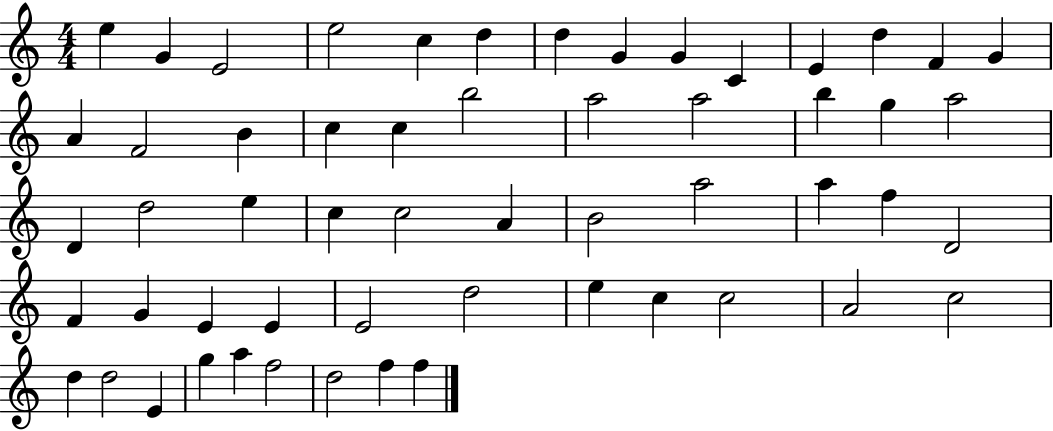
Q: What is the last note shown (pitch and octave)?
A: F5